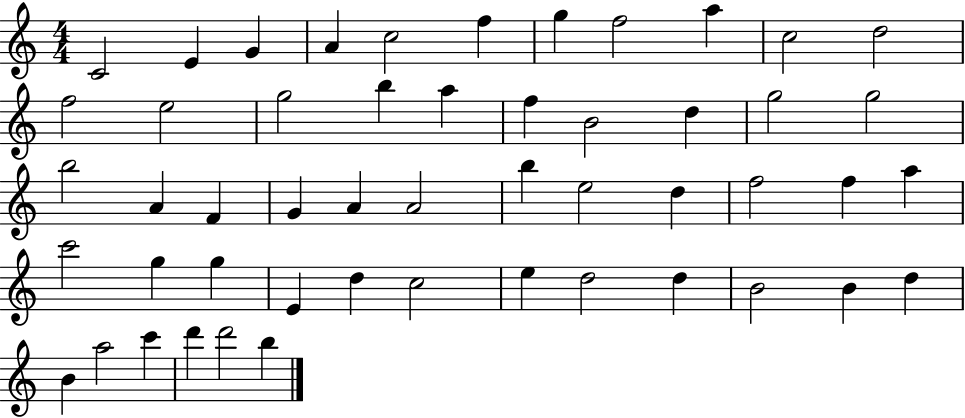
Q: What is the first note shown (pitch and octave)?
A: C4